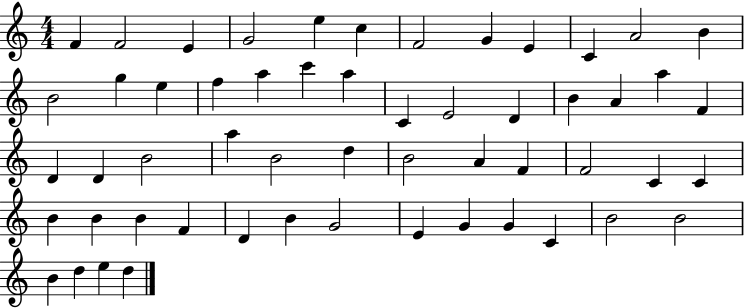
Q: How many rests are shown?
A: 0